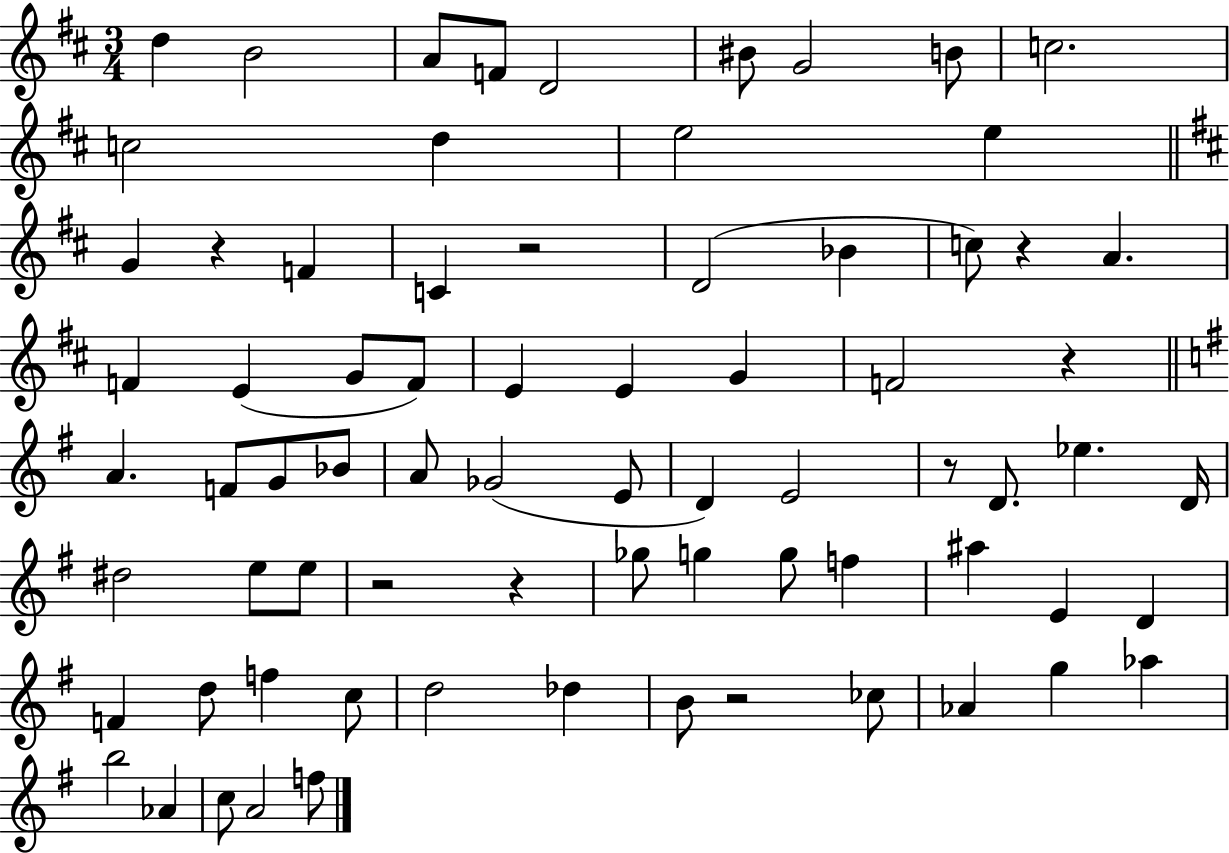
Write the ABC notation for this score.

X:1
T:
M:3/4
L:1/8
K:D
d2 B4 | A =F D4 | ^B G4 =B | =c6 |
=c4 d2 | e4 e2 ||
K:D
G2 z2 =F2 | =C2 z4 | (D4 _B2 | =c) z2 A3 |
=F2 (E2 G =F) | E2 E2 G2 | =F4 z2 ||
K:Em
A3 =F G _B | A (_G4 E | D2) E4 | z D3/2 _e3 D/2 |
^d4 e e | z4 z2 | _g =g2 =g =f2 | ^a2 E2 D2 |
=F2 d =f2 c | d4 _d2 | B z4 _c | _A2 g2 _a2 |
b4 _A2 | c A4 =f |]